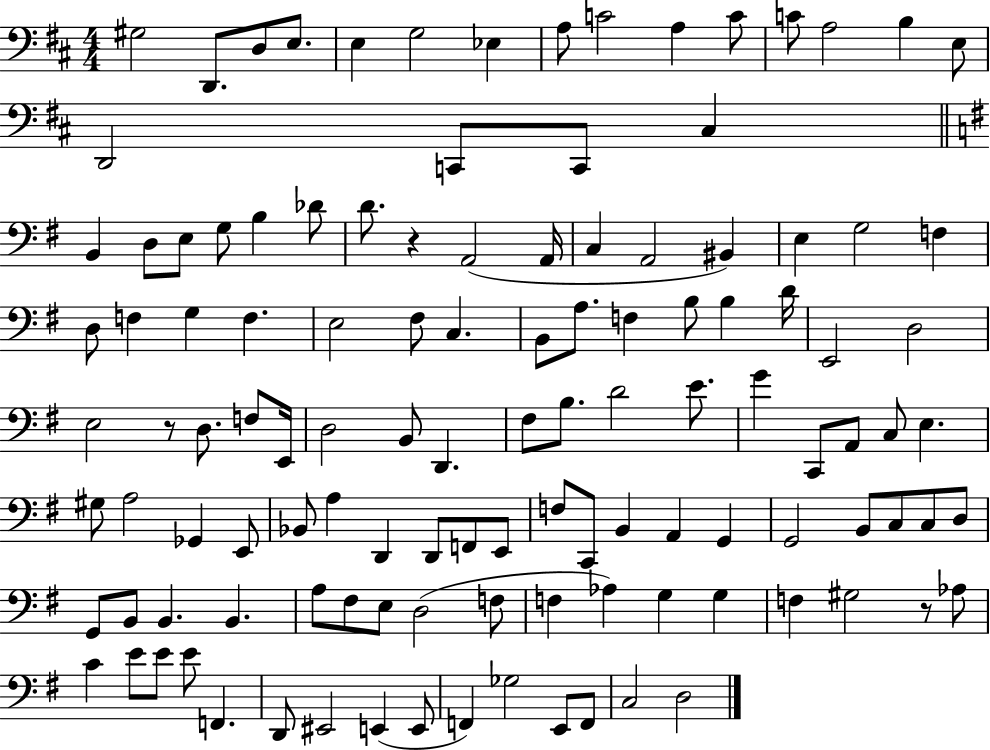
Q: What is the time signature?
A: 4/4